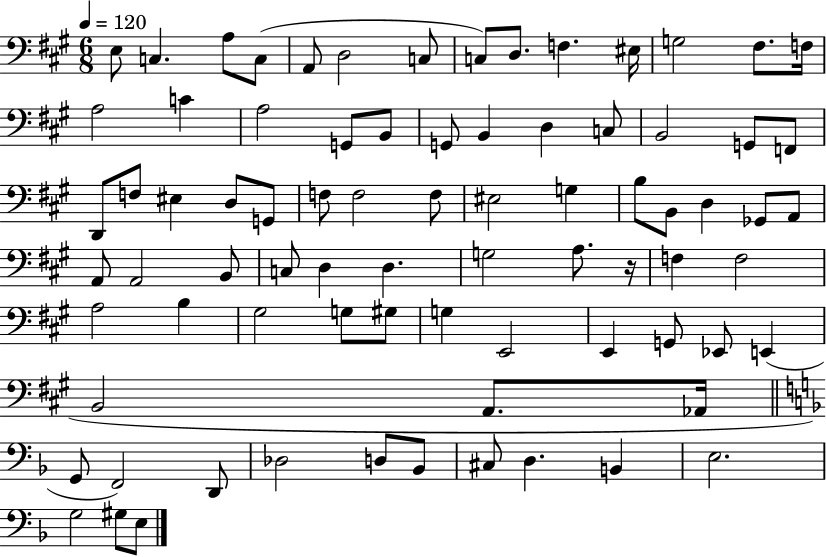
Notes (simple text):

E3/e C3/q. A3/e C3/e A2/e D3/h C3/e C3/e D3/e. F3/q. E#3/s G3/h F#3/e. F3/s A3/h C4/q A3/h G2/e B2/e G2/e B2/q D3/q C3/e B2/h G2/e F2/e D2/e F3/e E#3/q D3/e G2/e F3/e F3/h F3/e E#3/h G3/q B3/e B2/e D3/q Gb2/e A2/e A2/e A2/h B2/e C3/e D3/q D3/q. G3/h A3/e. R/s F3/q F3/h A3/h B3/q G#3/h G3/e G#3/e G3/q E2/h E2/q G2/e Eb2/e E2/q B2/h A2/e. Ab2/s G2/e F2/h D2/e Db3/h D3/e Bb2/e C#3/e D3/q. B2/q E3/h. G3/h G#3/e E3/e